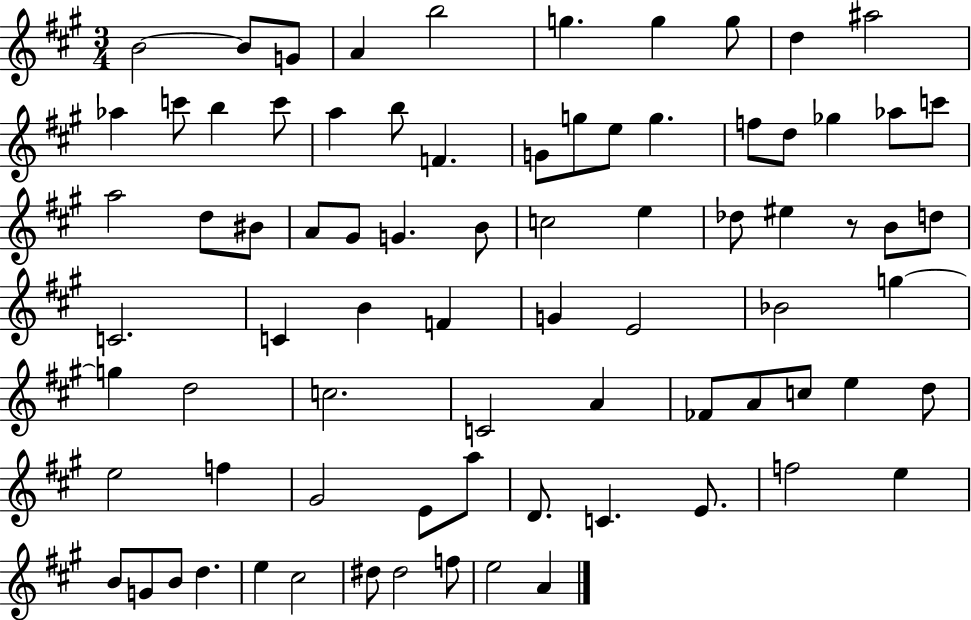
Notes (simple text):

B4/h B4/e G4/e A4/q B5/h G5/q. G5/q G5/e D5/q A#5/h Ab5/q C6/e B5/q C6/e A5/q B5/e F4/q. G4/e G5/e E5/e G5/q. F5/e D5/e Gb5/q Ab5/e C6/e A5/h D5/e B#4/e A4/e G#4/e G4/q. B4/e C5/h E5/q Db5/e E#5/q R/e B4/e D5/e C4/h. C4/q B4/q F4/q G4/q E4/h Bb4/h G5/q G5/q D5/h C5/h. C4/h A4/q Fb4/e A4/e C5/e E5/q D5/e E5/h F5/q G#4/h E4/e A5/e D4/e. C4/q. E4/e. F5/h E5/q B4/e G4/e B4/e D5/q. E5/q C#5/h D#5/e D#5/h F5/e E5/h A4/q